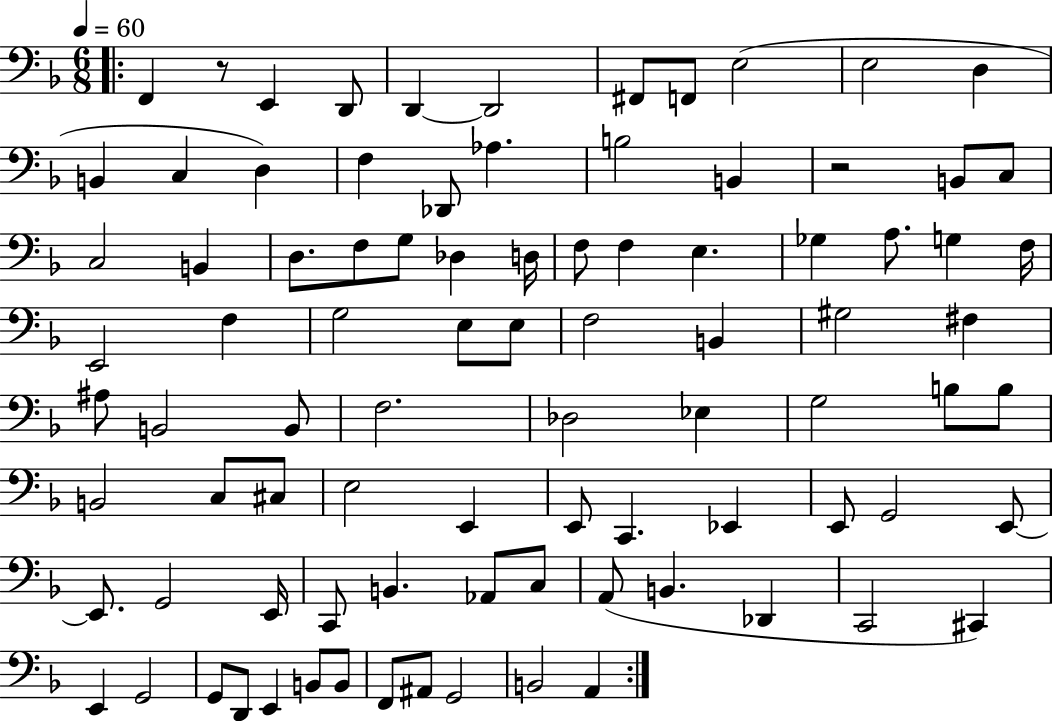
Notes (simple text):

F2/q R/e E2/q D2/e D2/q D2/h F#2/e F2/e E3/h E3/h D3/q B2/q C3/q D3/q F3/q Db2/e Ab3/q. B3/h B2/q R/h B2/e C3/e C3/h B2/q D3/e. F3/e G3/e Db3/q D3/s F3/e F3/q E3/q. Gb3/q A3/e. G3/q F3/s E2/h F3/q G3/h E3/e E3/e F3/h B2/q G#3/h F#3/q A#3/e B2/h B2/e F3/h. Db3/h Eb3/q G3/h B3/e B3/e B2/h C3/e C#3/e E3/h E2/q E2/e C2/q. Eb2/q E2/e G2/h E2/e E2/e. G2/h E2/s C2/e B2/q. Ab2/e C3/e A2/e B2/q. Db2/q C2/h C#2/q E2/q G2/h G2/e D2/e E2/q B2/e B2/e F2/e A#2/e G2/h B2/h A2/q